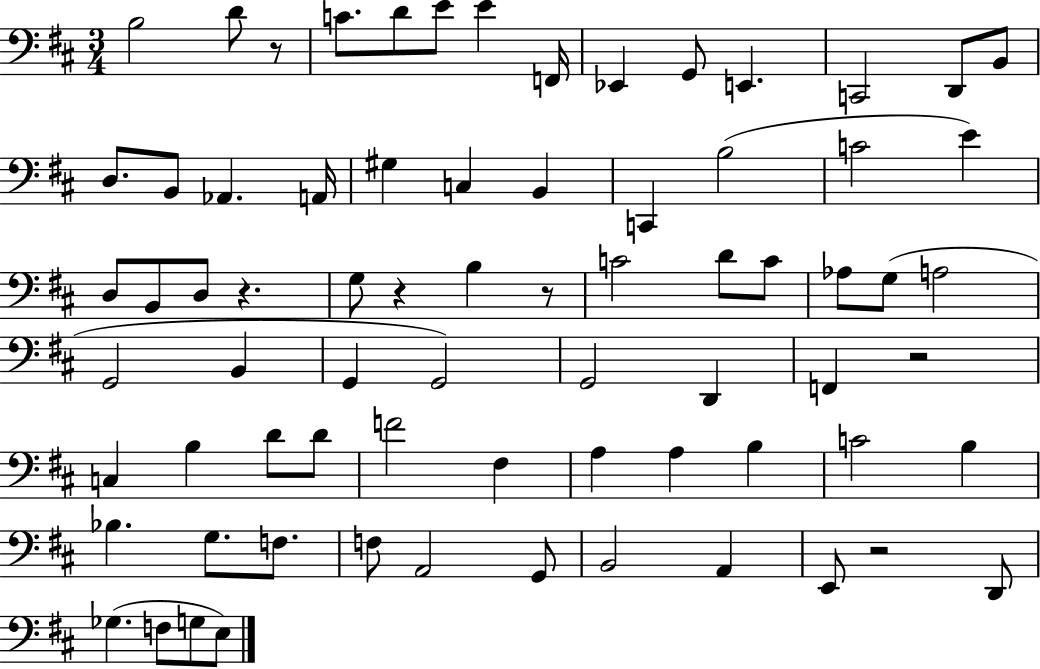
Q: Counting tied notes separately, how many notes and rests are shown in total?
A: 73